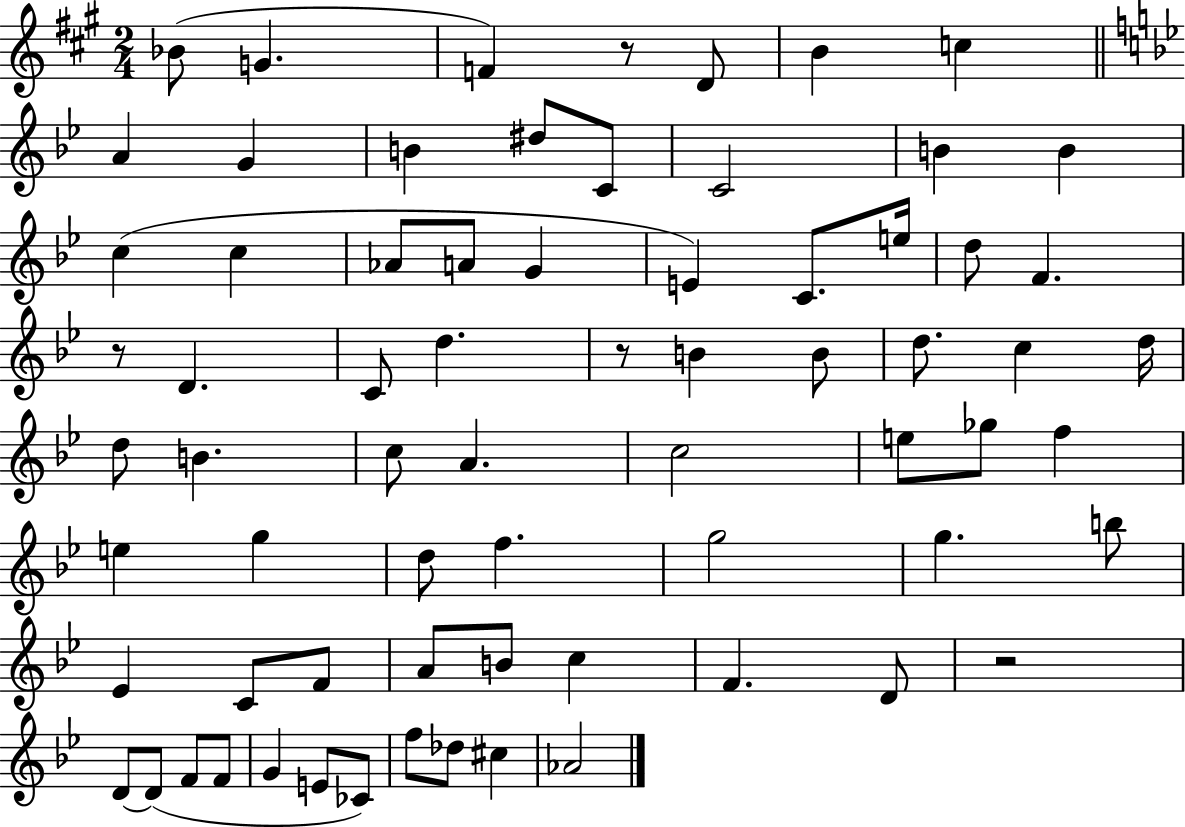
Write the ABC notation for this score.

X:1
T:
M:2/4
L:1/8
K:A
(_B =G3 | =F2) z D | B2 =c2 ||
K:Gm
A2 G2 | =B2 ^d C | C4 | =B2 =B2 |
(c2 c2 | _A =A G2 | =E2) C3/2 =e/2 | d F3 |
z D3 | C d3 | z =B2 =B | d3/2 c2 d/2 |
d =B3 | c A3 | c4 | =e _g f2 |
=e2 g2 | d f3 | g4 | g3 =b |
E2 C F | A =B c2 | F3 D | z4 |
D- (D F F | G2 =E _C) | f _d ^c2 | _A4 |]